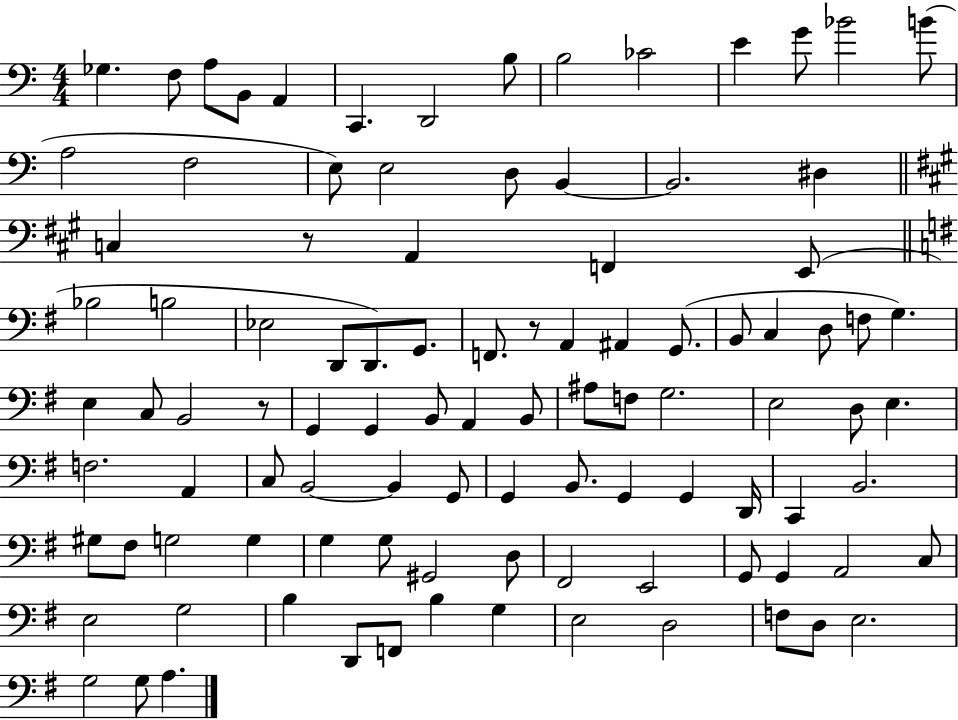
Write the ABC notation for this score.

X:1
T:
M:4/4
L:1/8
K:C clef=bass
_G,3 F, A, B,, A,,2 | C,,3 D,,4 B, | B,4 _C4 | E2 G _B4 (=B |
A,4 F,4 | E,) E,4 D, B,,2- | B,,6 ^D,2 ||
K:A clef=bass
=C,2 z A,,2 =F,,2 (E,, ||
K:G clef=bass
_B,4 =B,4 | _E,4 D,, D,,3/2) G,,3/2 | =F,,3/2 z A,,2 ^A,,2 (G,,3/2 | B,, C,2 D, =F, G,3) |
E,2 C, B,,4 z | G,,2 G,,2 B,, A,,2 B,, | ^A, =F, G,6 | E,4 D, E,3 |
=F,6 A,,2 | C, B,,4- B,,2 G,, | G,,2 B,,3/2 G,,2 G,,2 D,,/2 | C,,2 B,,6 |
^G, F, =G,4 =G,2 | G,2 G, ^G,,4 D, | F,,4 E,,4 | G,, G,,2 A,,4 C, |
E,4 G,4 | B,2 D,, =F,, B,2 G,2 | E,4 D,4 | =F, D, E,6 |
G,4 G, A,3 |]